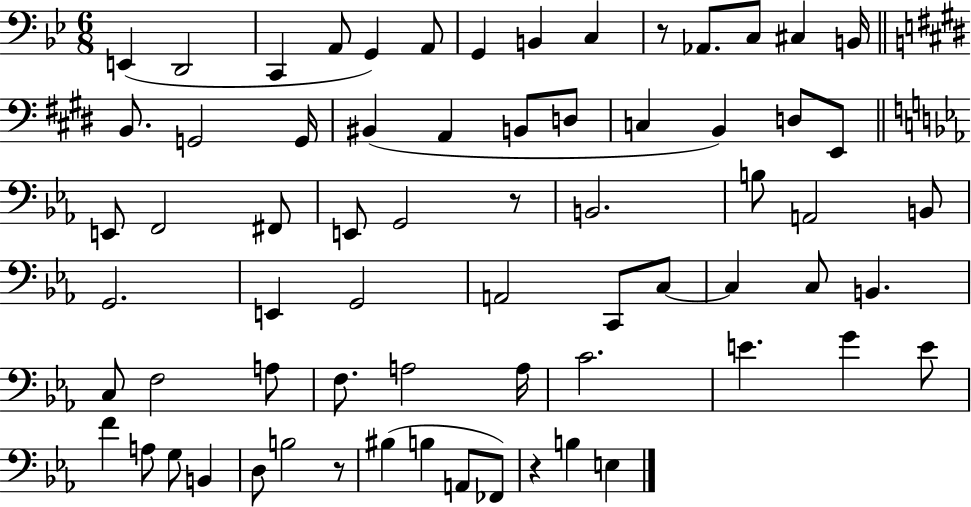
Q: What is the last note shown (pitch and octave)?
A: E3